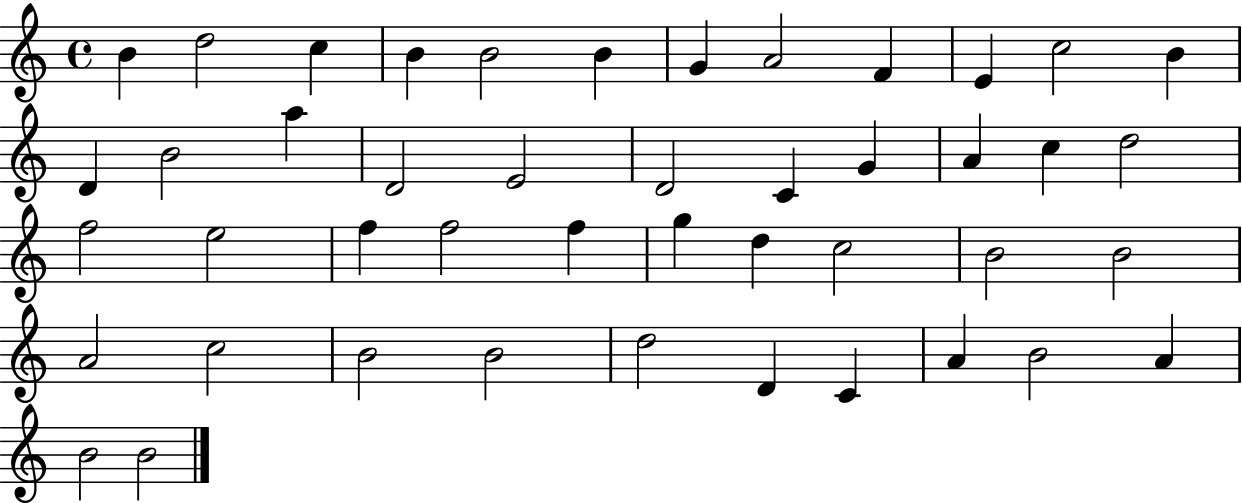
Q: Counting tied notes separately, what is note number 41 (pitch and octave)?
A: A4